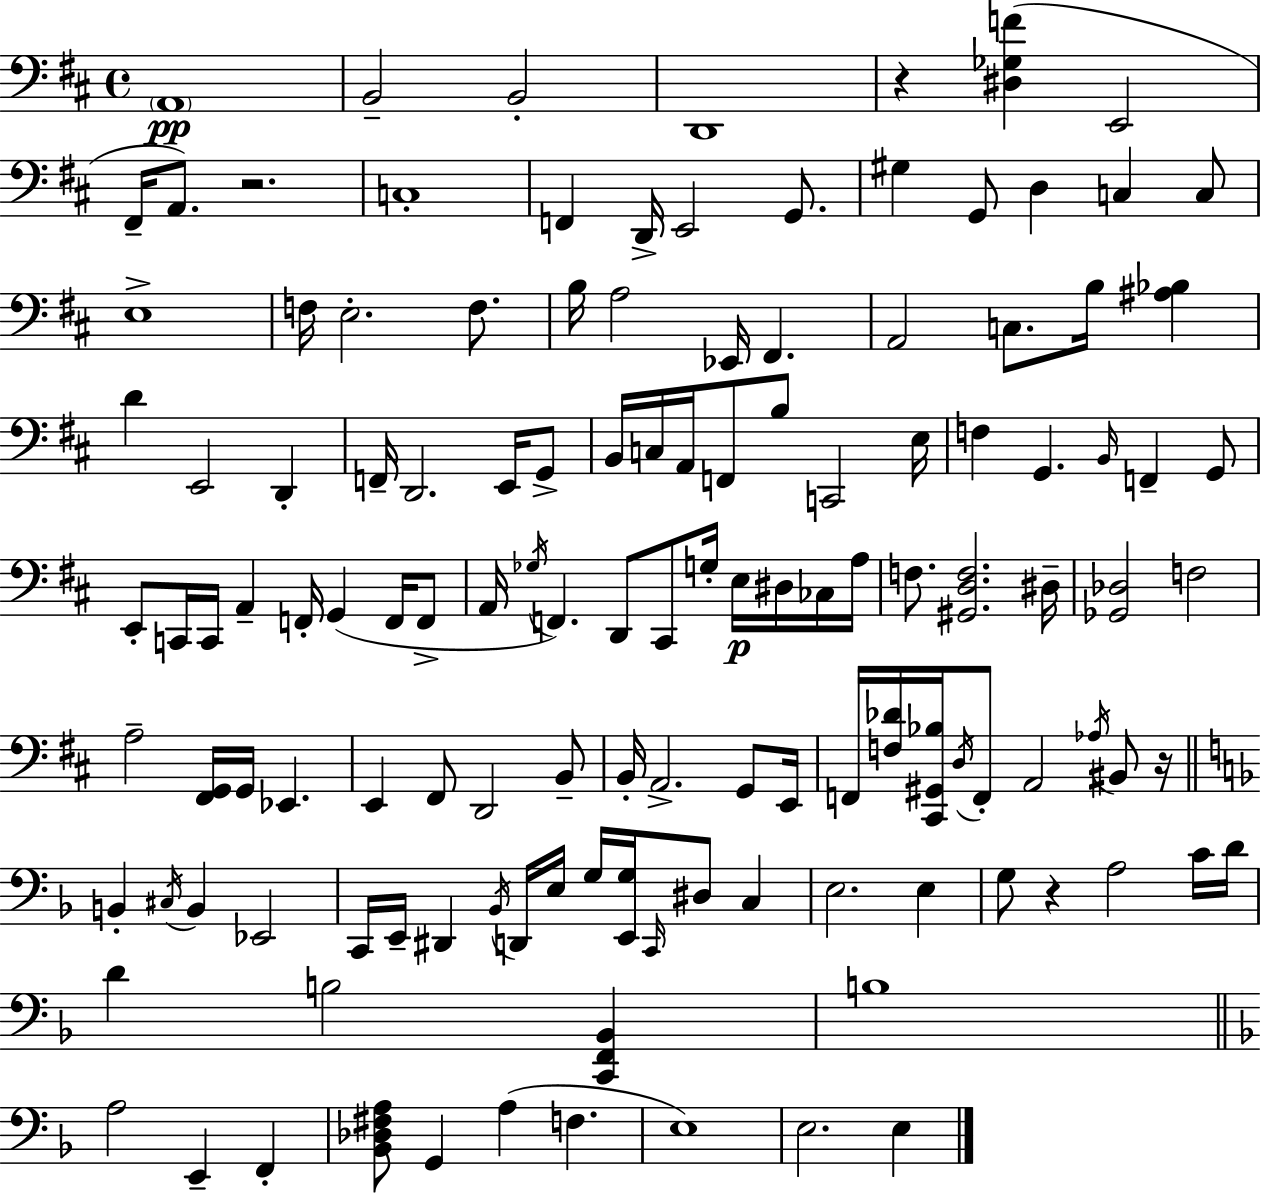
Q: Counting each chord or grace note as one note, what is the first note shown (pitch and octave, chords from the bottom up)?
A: A2